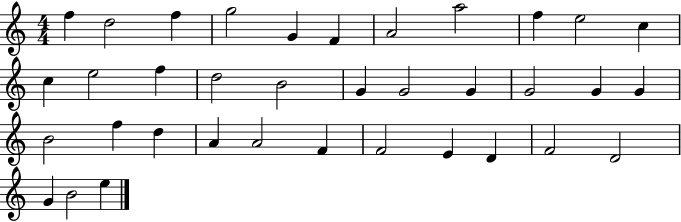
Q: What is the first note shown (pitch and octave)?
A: F5